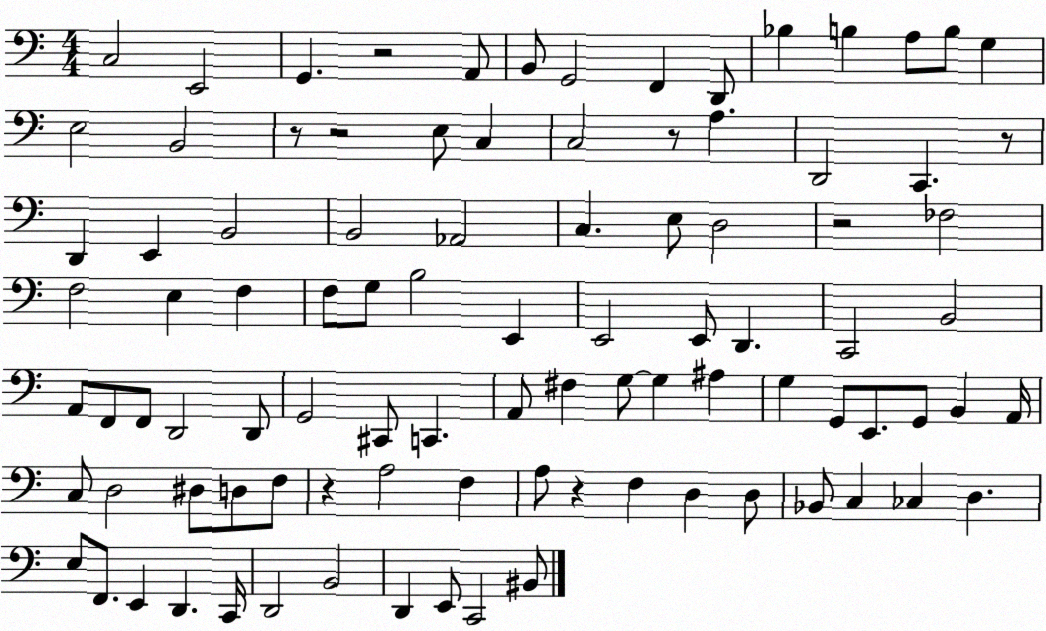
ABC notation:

X:1
T:
M:4/4
L:1/8
K:C clef=bass
C,4 E,,4 | G,,3 z4 A,, | B,, G,,4 F,,2 D,, | _B,2 =B,2 A, =B, G,2 |
E,4 B,,4 | z z4 E, C,2 | C,4 z A,3 | D,,4 C,,3 z |
D,,2 E,,2 B,,4 | B,,4 _A,,4 | C,3 E, D,4 | z4 _F,4 |
F,4 E,2 F,2 | F, G, B,4 E,,2 | E,,4 E,, D,,3 | C,,4 B,,4 |
A,, F,, F,, D,,4 D,, | G,,4 ^C,, =C,,3 | A,, ^F,2 G,- G,2 ^A,2 | G,2 G,, E,,3/2 G,, B,,2 A,,/2 |
C, D,4 ^D, =D, F, | z2 A,4 F,2 | A, z2 F,2 D,2 D, | _B,, C,2 _C,2 D,3 |
E, F,,3/2 E,,2 D,,3 C,,/2 | D,,4 B,,4 | D,,2 E,, C,,4 ^B,, |]